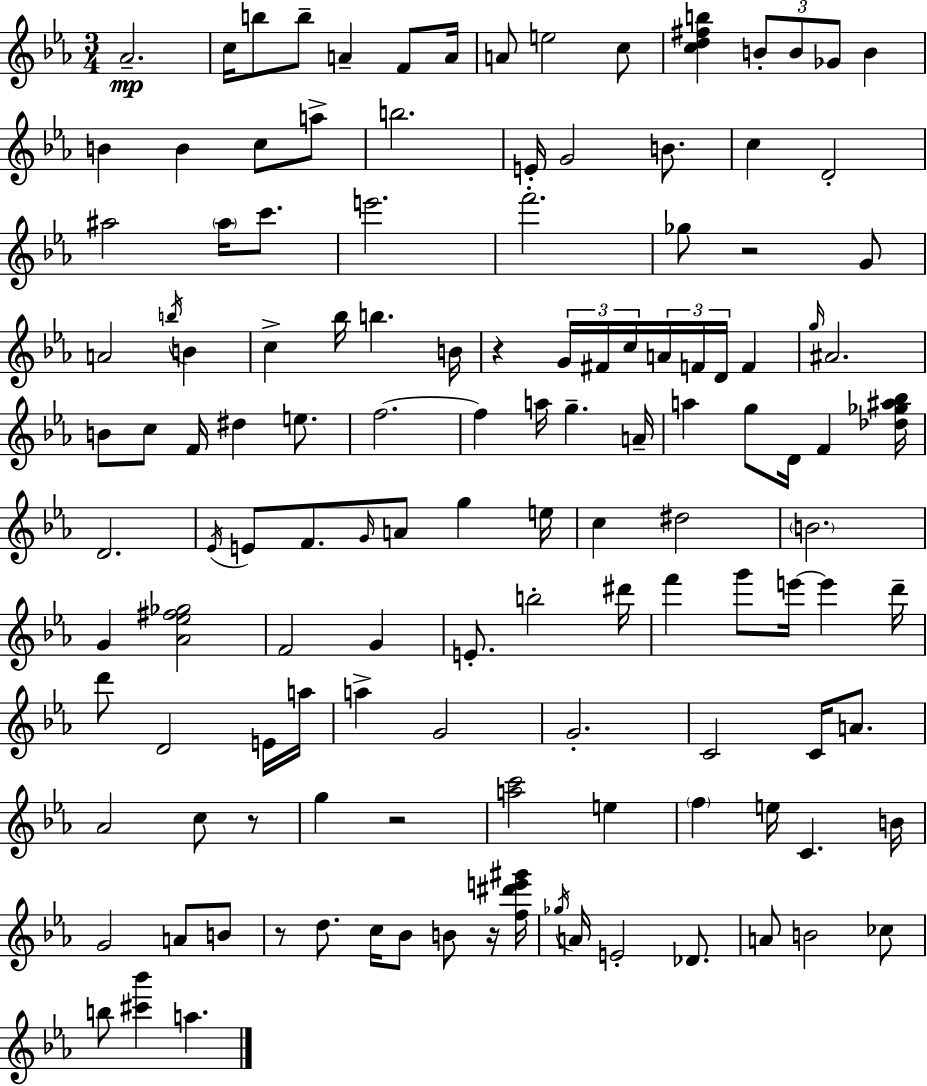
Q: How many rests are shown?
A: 6